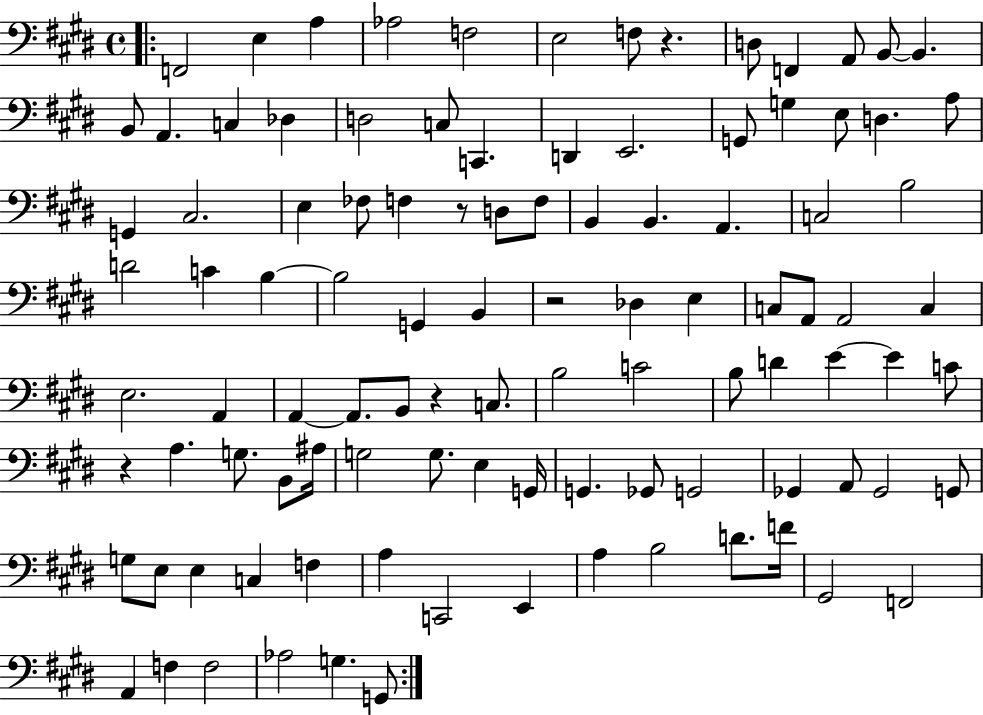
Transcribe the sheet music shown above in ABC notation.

X:1
T:
M:C
L:1/8
K:E clef=bass
|: =F,,4 E,2 A,2 | _A,4 =F,4 | E,4 =F, z3 | =D, =F,,2 A,, B,,- B,,3 |
B,, A,,3 =C,2 _D,2 | =D,4 =C, =C,,3 | =D,,2 E,,6 | =G,, =G,2 E, =D,3 A, |
=G,,2 C,6 | E,2 _F, =F,2 z =D, =F, | B,,2 B,,3 A,,3 | =C,4 B,4 |
=D4 =C2 B,2- | B,4 =G,,2 B,,2 | z4 _D,2 E,2 | =C, A,, A,,4 =C,2 |
E,6 A,,2 | A,,2- A,,3/2 B,, z2 =C,3/2 | B,4 =C4 | B, =D2 E2- E2 =C |
z2 A,3 =G,3/2 B,, ^A,/2 | =G,4 =G,3/2 E,2 =G,,/2 | =G,,3 _G,, =G,,4 | _G,,2 A,, _G,,4 =G,, |
=G, E, E,2 =C,2 =F,2 | A,2 =C,,4 E,,2 | A,2 B,4 =D3/2 =F/2 | G,,4 =F,,4 |
A,,2 =F,2 =F,4 | _A,4 =G,3 =G,, :|